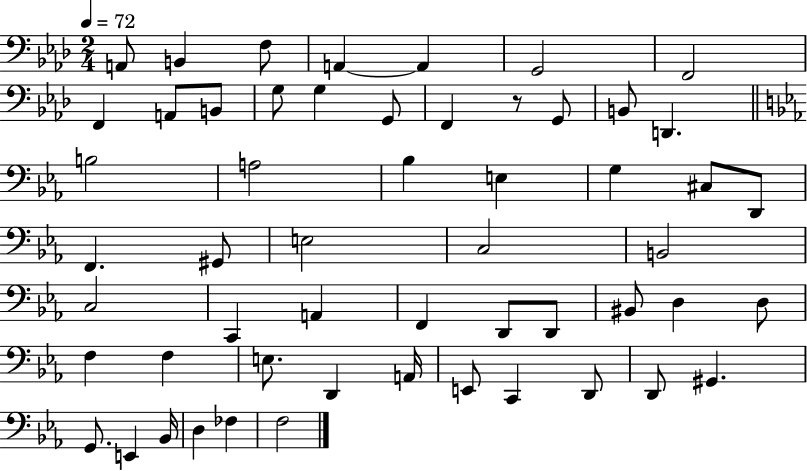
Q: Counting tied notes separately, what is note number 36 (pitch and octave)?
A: B#2